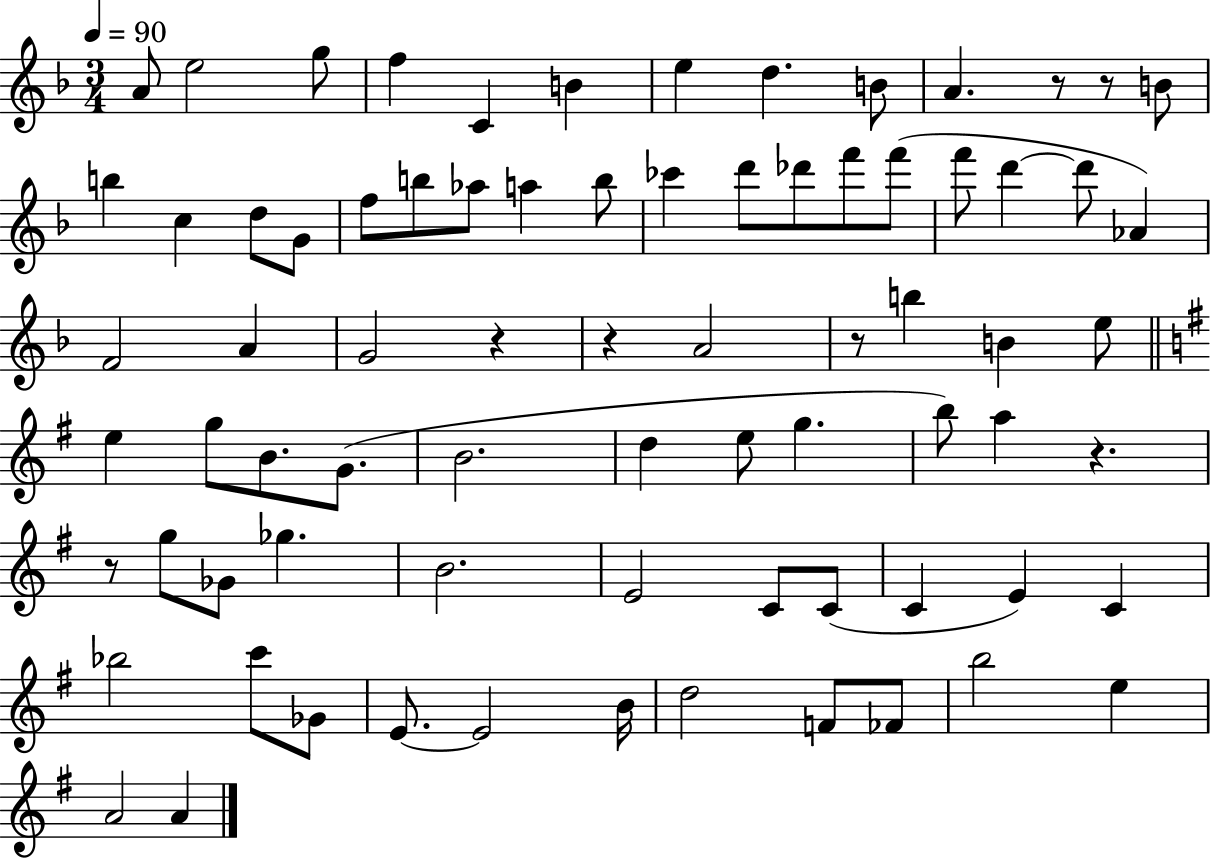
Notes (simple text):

A4/e E5/h G5/e F5/q C4/q B4/q E5/q D5/q. B4/e A4/q. R/e R/e B4/e B5/q C5/q D5/e G4/e F5/e B5/e Ab5/e A5/q B5/e Cb6/q D6/e Db6/e F6/e F6/e F6/e D6/q D6/e Ab4/q F4/h A4/q G4/h R/q R/q A4/h R/e B5/q B4/q E5/e E5/q G5/e B4/e. G4/e. B4/h. D5/q E5/e G5/q. B5/e A5/q R/q. R/e G5/e Gb4/e Gb5/q. B4/h. E4/h C4/e C4/e C4/q E4/q C4/q Bb5/h C6/e Gb4/e E4/e. E4/h B4/s D5/h F4/e Fb4/e B5/h E5/q A4/h A4/q